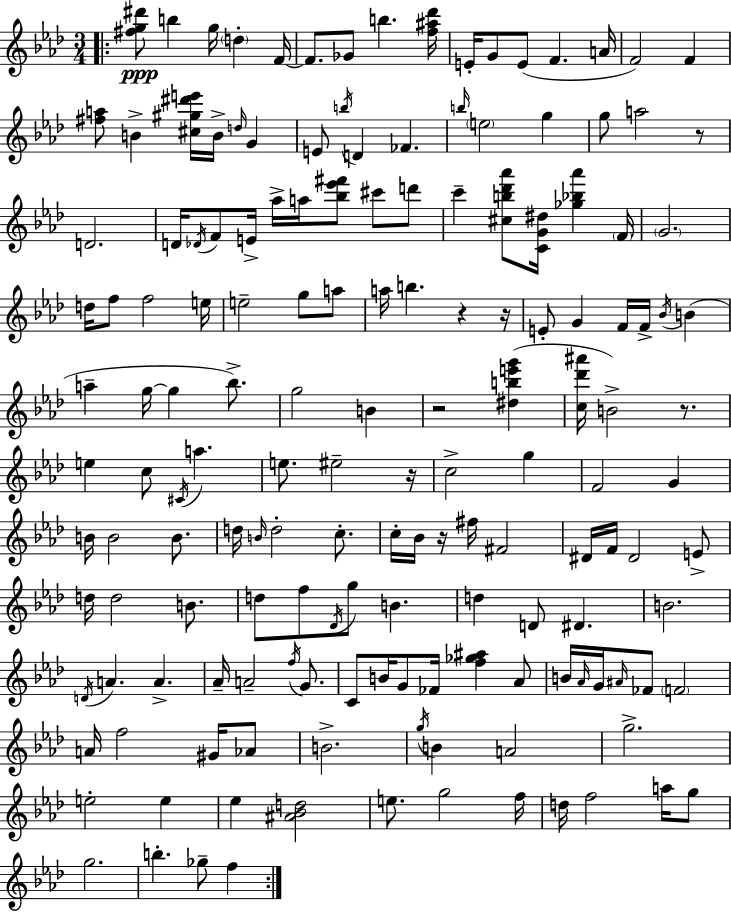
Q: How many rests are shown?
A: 7